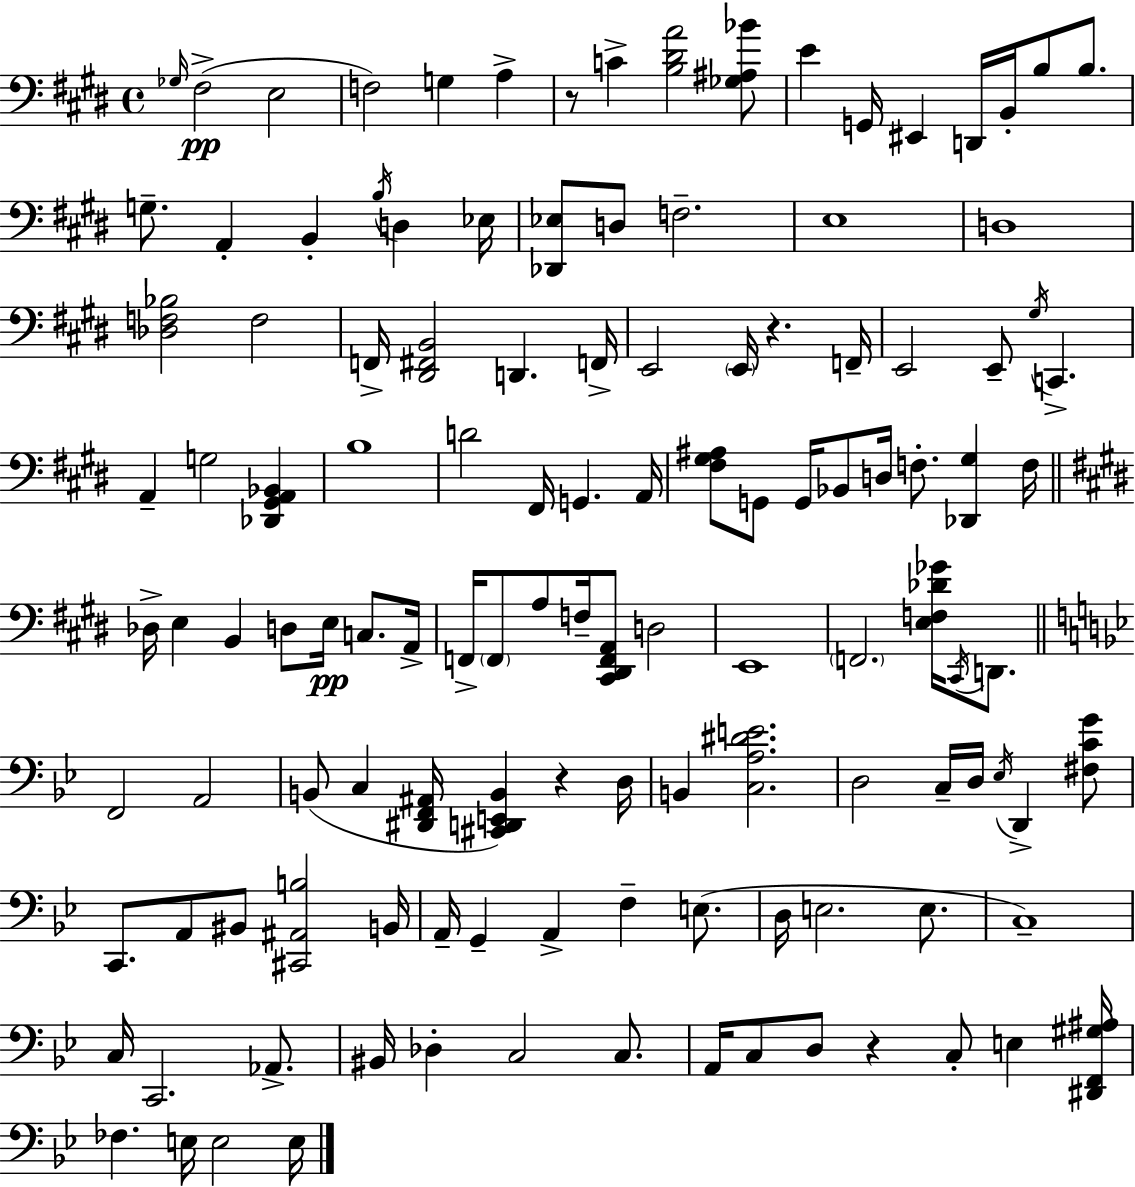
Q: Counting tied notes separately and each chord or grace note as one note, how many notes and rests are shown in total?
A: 124